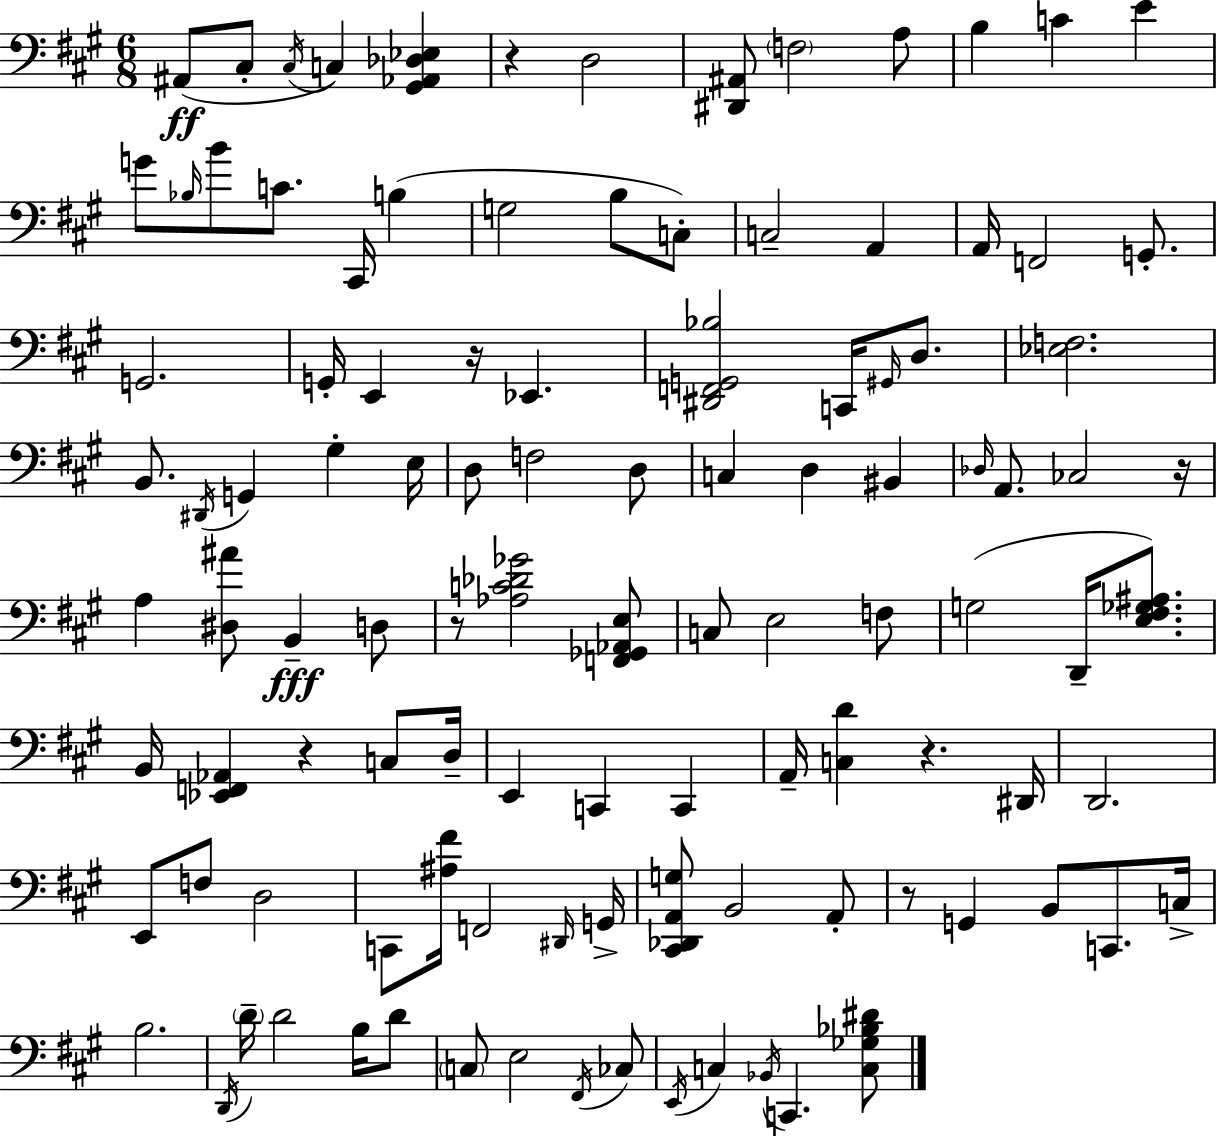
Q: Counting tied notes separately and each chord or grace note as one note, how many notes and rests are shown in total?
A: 109